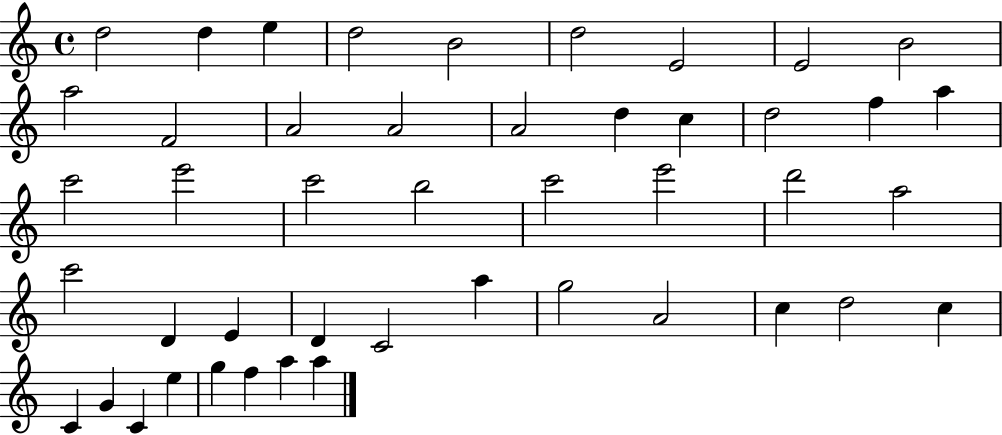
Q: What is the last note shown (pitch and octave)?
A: A5